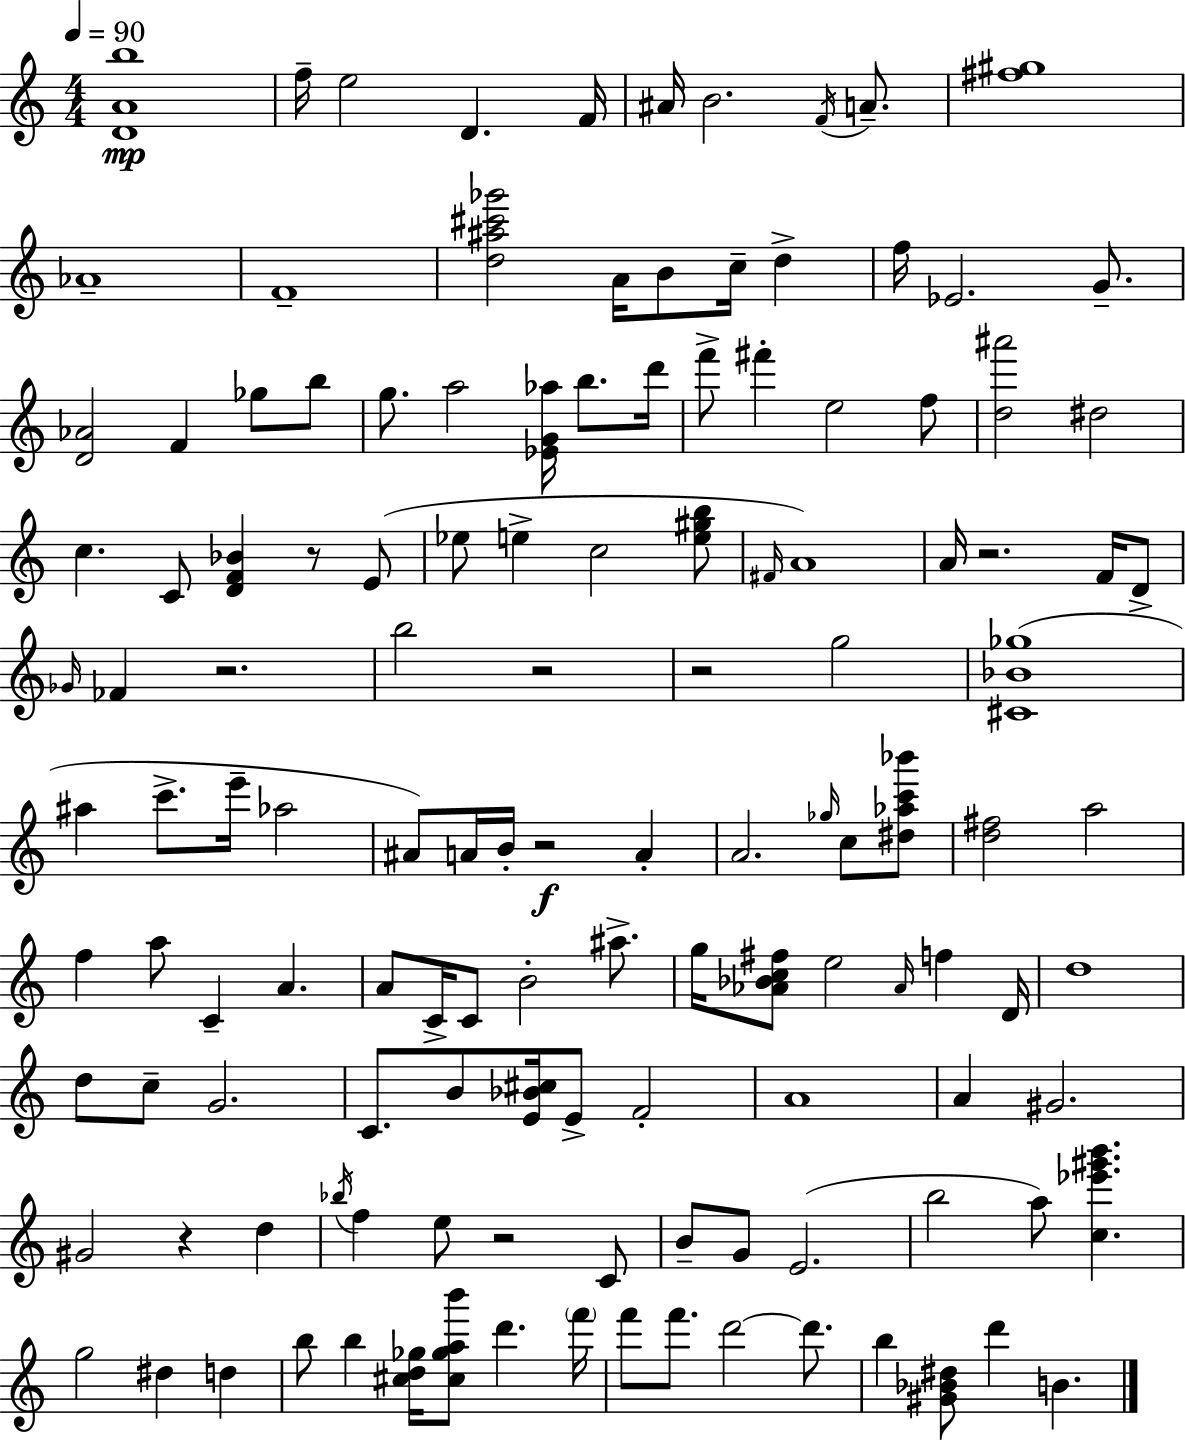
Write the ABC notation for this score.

X:1
T:
M:4/4
L:1/8
Q:1/4=90
K:Am
!mp![DAb]8 | !tenuto!f/2 e4 D3 F/2 | ^A/2 B6 {/F/2} !tenuto!=A3/2 | [^f^g]8 |
!tenuto!_A8 | !tenuto!F8 | [d^a^c'_g']4 =A/2 B !tenuto!=c/2 !accent!d2 | f/2 _E6 !tenuto!G3/2 |
[D_A]4 F2 _g b | g3/2 a4 [_EG_a]/2 b3/2 d'/2 | !accent!f' .^f'2 e4 =f | [d^a']4 ^d4 |
c3 C [DF_B]2 z (E | _e !accent!=e2 c4 [=e^gb] | {^F/2} A8) | A/2 z6 F/2 !accent!D |
{_G/2} _F2 z6 | b4 z4 | z4 g4 | ([^C_B_g]8 |
^a2 !accent!c'3/2 !tenuto!e'/2 _a4 | ^A) =A/2 .B/2 !f!z4 .=A2 | A6 {_g/2} c [^d_ac'_b'] | [d^f]4 a4 |
f2 a !tenuto!C2 A3 | A !accent!C/2 C .B4 !accent!^a3/2 | g/2 [_A_Bc^f] e4 {_A/2} =f2 D/2 | d8 |
d !tenuto!c G6 | C3/2 B [E_B^c]/2 !accent!E .F4 | A8 | A2 ^G6 |
^G4 z2 d2 | {/_b/2} f2 e z4 C | !tenuto!B G (E6 | b4 a) [c_e'^g'b']3 |
g4 ^d2 =d2 | b b2 [^cd_g]/2 [^c_gab'] d'3 f'/2 | f' f'3/2 d'4- d'3/2 | b2 [^G_B^d] =d'2 =B3 |]